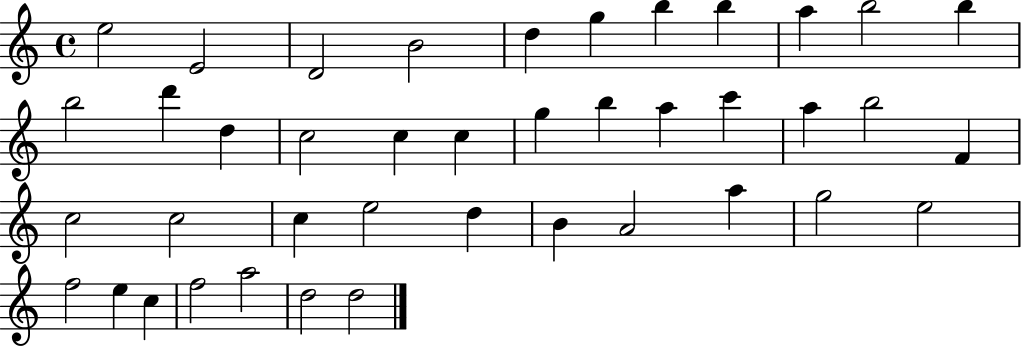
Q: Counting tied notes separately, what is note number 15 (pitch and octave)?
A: C5